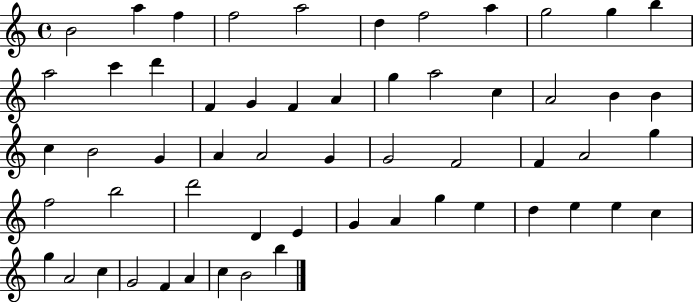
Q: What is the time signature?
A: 4/4